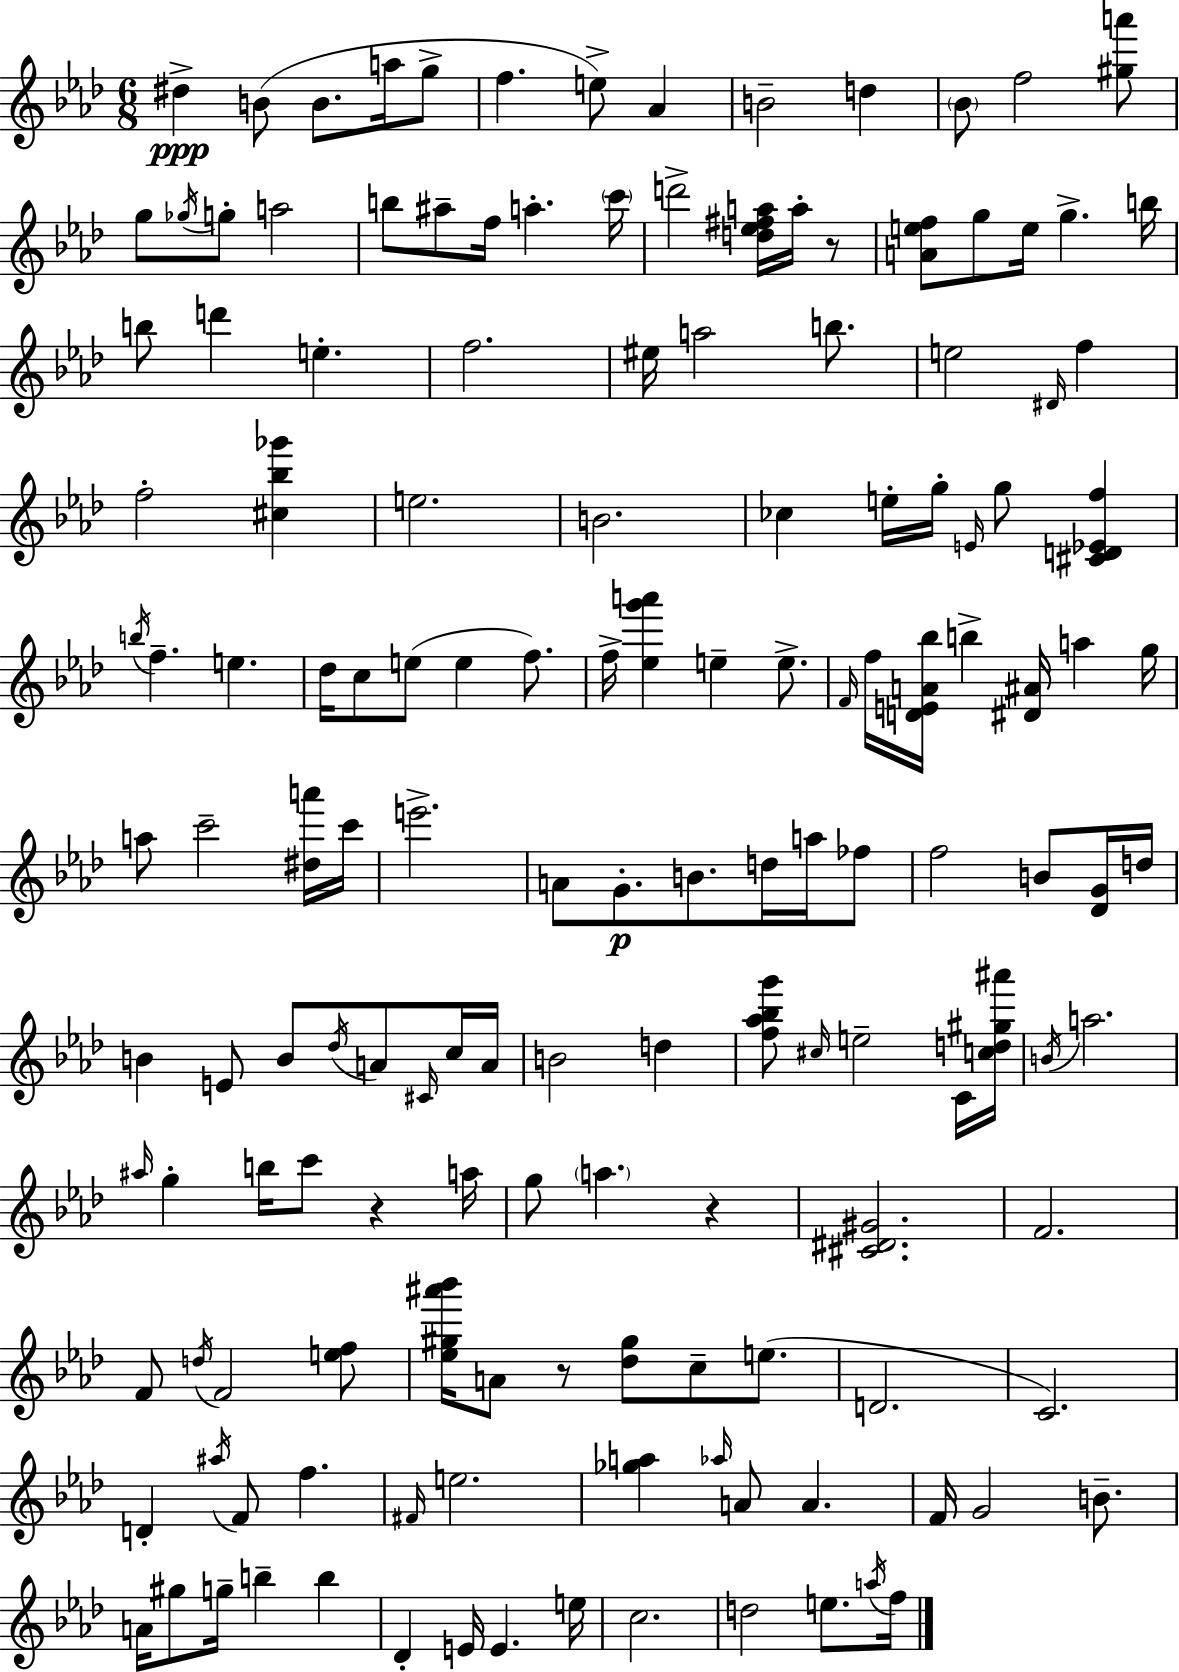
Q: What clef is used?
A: treble